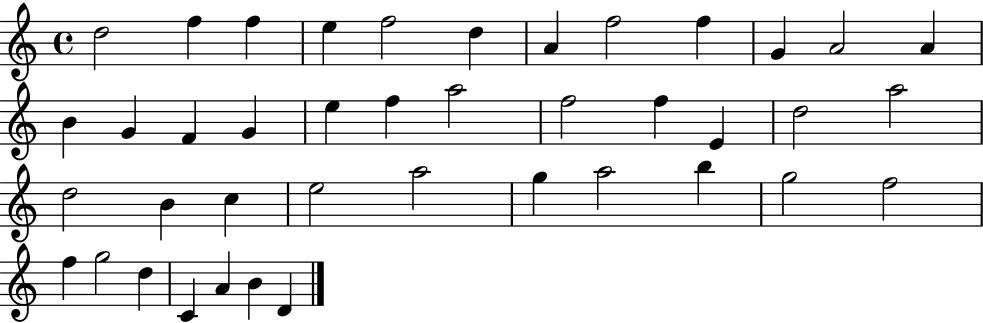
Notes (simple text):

D5/h F5/q F5/q E5/q F5/h D5/q A4/q F5/h F5/q G4/q A4/h A4/q B4/q G4/q F4/q G4/q E5/q F5/q A5/h F5/h F5/q E4/q D5/h A5/h D5/h B4/q C5/q E5/h A5/h G5/q A5/h B5/q G5/h F5/h F5/q G5/h D5/q C4/q A4/q B4/q D4/q